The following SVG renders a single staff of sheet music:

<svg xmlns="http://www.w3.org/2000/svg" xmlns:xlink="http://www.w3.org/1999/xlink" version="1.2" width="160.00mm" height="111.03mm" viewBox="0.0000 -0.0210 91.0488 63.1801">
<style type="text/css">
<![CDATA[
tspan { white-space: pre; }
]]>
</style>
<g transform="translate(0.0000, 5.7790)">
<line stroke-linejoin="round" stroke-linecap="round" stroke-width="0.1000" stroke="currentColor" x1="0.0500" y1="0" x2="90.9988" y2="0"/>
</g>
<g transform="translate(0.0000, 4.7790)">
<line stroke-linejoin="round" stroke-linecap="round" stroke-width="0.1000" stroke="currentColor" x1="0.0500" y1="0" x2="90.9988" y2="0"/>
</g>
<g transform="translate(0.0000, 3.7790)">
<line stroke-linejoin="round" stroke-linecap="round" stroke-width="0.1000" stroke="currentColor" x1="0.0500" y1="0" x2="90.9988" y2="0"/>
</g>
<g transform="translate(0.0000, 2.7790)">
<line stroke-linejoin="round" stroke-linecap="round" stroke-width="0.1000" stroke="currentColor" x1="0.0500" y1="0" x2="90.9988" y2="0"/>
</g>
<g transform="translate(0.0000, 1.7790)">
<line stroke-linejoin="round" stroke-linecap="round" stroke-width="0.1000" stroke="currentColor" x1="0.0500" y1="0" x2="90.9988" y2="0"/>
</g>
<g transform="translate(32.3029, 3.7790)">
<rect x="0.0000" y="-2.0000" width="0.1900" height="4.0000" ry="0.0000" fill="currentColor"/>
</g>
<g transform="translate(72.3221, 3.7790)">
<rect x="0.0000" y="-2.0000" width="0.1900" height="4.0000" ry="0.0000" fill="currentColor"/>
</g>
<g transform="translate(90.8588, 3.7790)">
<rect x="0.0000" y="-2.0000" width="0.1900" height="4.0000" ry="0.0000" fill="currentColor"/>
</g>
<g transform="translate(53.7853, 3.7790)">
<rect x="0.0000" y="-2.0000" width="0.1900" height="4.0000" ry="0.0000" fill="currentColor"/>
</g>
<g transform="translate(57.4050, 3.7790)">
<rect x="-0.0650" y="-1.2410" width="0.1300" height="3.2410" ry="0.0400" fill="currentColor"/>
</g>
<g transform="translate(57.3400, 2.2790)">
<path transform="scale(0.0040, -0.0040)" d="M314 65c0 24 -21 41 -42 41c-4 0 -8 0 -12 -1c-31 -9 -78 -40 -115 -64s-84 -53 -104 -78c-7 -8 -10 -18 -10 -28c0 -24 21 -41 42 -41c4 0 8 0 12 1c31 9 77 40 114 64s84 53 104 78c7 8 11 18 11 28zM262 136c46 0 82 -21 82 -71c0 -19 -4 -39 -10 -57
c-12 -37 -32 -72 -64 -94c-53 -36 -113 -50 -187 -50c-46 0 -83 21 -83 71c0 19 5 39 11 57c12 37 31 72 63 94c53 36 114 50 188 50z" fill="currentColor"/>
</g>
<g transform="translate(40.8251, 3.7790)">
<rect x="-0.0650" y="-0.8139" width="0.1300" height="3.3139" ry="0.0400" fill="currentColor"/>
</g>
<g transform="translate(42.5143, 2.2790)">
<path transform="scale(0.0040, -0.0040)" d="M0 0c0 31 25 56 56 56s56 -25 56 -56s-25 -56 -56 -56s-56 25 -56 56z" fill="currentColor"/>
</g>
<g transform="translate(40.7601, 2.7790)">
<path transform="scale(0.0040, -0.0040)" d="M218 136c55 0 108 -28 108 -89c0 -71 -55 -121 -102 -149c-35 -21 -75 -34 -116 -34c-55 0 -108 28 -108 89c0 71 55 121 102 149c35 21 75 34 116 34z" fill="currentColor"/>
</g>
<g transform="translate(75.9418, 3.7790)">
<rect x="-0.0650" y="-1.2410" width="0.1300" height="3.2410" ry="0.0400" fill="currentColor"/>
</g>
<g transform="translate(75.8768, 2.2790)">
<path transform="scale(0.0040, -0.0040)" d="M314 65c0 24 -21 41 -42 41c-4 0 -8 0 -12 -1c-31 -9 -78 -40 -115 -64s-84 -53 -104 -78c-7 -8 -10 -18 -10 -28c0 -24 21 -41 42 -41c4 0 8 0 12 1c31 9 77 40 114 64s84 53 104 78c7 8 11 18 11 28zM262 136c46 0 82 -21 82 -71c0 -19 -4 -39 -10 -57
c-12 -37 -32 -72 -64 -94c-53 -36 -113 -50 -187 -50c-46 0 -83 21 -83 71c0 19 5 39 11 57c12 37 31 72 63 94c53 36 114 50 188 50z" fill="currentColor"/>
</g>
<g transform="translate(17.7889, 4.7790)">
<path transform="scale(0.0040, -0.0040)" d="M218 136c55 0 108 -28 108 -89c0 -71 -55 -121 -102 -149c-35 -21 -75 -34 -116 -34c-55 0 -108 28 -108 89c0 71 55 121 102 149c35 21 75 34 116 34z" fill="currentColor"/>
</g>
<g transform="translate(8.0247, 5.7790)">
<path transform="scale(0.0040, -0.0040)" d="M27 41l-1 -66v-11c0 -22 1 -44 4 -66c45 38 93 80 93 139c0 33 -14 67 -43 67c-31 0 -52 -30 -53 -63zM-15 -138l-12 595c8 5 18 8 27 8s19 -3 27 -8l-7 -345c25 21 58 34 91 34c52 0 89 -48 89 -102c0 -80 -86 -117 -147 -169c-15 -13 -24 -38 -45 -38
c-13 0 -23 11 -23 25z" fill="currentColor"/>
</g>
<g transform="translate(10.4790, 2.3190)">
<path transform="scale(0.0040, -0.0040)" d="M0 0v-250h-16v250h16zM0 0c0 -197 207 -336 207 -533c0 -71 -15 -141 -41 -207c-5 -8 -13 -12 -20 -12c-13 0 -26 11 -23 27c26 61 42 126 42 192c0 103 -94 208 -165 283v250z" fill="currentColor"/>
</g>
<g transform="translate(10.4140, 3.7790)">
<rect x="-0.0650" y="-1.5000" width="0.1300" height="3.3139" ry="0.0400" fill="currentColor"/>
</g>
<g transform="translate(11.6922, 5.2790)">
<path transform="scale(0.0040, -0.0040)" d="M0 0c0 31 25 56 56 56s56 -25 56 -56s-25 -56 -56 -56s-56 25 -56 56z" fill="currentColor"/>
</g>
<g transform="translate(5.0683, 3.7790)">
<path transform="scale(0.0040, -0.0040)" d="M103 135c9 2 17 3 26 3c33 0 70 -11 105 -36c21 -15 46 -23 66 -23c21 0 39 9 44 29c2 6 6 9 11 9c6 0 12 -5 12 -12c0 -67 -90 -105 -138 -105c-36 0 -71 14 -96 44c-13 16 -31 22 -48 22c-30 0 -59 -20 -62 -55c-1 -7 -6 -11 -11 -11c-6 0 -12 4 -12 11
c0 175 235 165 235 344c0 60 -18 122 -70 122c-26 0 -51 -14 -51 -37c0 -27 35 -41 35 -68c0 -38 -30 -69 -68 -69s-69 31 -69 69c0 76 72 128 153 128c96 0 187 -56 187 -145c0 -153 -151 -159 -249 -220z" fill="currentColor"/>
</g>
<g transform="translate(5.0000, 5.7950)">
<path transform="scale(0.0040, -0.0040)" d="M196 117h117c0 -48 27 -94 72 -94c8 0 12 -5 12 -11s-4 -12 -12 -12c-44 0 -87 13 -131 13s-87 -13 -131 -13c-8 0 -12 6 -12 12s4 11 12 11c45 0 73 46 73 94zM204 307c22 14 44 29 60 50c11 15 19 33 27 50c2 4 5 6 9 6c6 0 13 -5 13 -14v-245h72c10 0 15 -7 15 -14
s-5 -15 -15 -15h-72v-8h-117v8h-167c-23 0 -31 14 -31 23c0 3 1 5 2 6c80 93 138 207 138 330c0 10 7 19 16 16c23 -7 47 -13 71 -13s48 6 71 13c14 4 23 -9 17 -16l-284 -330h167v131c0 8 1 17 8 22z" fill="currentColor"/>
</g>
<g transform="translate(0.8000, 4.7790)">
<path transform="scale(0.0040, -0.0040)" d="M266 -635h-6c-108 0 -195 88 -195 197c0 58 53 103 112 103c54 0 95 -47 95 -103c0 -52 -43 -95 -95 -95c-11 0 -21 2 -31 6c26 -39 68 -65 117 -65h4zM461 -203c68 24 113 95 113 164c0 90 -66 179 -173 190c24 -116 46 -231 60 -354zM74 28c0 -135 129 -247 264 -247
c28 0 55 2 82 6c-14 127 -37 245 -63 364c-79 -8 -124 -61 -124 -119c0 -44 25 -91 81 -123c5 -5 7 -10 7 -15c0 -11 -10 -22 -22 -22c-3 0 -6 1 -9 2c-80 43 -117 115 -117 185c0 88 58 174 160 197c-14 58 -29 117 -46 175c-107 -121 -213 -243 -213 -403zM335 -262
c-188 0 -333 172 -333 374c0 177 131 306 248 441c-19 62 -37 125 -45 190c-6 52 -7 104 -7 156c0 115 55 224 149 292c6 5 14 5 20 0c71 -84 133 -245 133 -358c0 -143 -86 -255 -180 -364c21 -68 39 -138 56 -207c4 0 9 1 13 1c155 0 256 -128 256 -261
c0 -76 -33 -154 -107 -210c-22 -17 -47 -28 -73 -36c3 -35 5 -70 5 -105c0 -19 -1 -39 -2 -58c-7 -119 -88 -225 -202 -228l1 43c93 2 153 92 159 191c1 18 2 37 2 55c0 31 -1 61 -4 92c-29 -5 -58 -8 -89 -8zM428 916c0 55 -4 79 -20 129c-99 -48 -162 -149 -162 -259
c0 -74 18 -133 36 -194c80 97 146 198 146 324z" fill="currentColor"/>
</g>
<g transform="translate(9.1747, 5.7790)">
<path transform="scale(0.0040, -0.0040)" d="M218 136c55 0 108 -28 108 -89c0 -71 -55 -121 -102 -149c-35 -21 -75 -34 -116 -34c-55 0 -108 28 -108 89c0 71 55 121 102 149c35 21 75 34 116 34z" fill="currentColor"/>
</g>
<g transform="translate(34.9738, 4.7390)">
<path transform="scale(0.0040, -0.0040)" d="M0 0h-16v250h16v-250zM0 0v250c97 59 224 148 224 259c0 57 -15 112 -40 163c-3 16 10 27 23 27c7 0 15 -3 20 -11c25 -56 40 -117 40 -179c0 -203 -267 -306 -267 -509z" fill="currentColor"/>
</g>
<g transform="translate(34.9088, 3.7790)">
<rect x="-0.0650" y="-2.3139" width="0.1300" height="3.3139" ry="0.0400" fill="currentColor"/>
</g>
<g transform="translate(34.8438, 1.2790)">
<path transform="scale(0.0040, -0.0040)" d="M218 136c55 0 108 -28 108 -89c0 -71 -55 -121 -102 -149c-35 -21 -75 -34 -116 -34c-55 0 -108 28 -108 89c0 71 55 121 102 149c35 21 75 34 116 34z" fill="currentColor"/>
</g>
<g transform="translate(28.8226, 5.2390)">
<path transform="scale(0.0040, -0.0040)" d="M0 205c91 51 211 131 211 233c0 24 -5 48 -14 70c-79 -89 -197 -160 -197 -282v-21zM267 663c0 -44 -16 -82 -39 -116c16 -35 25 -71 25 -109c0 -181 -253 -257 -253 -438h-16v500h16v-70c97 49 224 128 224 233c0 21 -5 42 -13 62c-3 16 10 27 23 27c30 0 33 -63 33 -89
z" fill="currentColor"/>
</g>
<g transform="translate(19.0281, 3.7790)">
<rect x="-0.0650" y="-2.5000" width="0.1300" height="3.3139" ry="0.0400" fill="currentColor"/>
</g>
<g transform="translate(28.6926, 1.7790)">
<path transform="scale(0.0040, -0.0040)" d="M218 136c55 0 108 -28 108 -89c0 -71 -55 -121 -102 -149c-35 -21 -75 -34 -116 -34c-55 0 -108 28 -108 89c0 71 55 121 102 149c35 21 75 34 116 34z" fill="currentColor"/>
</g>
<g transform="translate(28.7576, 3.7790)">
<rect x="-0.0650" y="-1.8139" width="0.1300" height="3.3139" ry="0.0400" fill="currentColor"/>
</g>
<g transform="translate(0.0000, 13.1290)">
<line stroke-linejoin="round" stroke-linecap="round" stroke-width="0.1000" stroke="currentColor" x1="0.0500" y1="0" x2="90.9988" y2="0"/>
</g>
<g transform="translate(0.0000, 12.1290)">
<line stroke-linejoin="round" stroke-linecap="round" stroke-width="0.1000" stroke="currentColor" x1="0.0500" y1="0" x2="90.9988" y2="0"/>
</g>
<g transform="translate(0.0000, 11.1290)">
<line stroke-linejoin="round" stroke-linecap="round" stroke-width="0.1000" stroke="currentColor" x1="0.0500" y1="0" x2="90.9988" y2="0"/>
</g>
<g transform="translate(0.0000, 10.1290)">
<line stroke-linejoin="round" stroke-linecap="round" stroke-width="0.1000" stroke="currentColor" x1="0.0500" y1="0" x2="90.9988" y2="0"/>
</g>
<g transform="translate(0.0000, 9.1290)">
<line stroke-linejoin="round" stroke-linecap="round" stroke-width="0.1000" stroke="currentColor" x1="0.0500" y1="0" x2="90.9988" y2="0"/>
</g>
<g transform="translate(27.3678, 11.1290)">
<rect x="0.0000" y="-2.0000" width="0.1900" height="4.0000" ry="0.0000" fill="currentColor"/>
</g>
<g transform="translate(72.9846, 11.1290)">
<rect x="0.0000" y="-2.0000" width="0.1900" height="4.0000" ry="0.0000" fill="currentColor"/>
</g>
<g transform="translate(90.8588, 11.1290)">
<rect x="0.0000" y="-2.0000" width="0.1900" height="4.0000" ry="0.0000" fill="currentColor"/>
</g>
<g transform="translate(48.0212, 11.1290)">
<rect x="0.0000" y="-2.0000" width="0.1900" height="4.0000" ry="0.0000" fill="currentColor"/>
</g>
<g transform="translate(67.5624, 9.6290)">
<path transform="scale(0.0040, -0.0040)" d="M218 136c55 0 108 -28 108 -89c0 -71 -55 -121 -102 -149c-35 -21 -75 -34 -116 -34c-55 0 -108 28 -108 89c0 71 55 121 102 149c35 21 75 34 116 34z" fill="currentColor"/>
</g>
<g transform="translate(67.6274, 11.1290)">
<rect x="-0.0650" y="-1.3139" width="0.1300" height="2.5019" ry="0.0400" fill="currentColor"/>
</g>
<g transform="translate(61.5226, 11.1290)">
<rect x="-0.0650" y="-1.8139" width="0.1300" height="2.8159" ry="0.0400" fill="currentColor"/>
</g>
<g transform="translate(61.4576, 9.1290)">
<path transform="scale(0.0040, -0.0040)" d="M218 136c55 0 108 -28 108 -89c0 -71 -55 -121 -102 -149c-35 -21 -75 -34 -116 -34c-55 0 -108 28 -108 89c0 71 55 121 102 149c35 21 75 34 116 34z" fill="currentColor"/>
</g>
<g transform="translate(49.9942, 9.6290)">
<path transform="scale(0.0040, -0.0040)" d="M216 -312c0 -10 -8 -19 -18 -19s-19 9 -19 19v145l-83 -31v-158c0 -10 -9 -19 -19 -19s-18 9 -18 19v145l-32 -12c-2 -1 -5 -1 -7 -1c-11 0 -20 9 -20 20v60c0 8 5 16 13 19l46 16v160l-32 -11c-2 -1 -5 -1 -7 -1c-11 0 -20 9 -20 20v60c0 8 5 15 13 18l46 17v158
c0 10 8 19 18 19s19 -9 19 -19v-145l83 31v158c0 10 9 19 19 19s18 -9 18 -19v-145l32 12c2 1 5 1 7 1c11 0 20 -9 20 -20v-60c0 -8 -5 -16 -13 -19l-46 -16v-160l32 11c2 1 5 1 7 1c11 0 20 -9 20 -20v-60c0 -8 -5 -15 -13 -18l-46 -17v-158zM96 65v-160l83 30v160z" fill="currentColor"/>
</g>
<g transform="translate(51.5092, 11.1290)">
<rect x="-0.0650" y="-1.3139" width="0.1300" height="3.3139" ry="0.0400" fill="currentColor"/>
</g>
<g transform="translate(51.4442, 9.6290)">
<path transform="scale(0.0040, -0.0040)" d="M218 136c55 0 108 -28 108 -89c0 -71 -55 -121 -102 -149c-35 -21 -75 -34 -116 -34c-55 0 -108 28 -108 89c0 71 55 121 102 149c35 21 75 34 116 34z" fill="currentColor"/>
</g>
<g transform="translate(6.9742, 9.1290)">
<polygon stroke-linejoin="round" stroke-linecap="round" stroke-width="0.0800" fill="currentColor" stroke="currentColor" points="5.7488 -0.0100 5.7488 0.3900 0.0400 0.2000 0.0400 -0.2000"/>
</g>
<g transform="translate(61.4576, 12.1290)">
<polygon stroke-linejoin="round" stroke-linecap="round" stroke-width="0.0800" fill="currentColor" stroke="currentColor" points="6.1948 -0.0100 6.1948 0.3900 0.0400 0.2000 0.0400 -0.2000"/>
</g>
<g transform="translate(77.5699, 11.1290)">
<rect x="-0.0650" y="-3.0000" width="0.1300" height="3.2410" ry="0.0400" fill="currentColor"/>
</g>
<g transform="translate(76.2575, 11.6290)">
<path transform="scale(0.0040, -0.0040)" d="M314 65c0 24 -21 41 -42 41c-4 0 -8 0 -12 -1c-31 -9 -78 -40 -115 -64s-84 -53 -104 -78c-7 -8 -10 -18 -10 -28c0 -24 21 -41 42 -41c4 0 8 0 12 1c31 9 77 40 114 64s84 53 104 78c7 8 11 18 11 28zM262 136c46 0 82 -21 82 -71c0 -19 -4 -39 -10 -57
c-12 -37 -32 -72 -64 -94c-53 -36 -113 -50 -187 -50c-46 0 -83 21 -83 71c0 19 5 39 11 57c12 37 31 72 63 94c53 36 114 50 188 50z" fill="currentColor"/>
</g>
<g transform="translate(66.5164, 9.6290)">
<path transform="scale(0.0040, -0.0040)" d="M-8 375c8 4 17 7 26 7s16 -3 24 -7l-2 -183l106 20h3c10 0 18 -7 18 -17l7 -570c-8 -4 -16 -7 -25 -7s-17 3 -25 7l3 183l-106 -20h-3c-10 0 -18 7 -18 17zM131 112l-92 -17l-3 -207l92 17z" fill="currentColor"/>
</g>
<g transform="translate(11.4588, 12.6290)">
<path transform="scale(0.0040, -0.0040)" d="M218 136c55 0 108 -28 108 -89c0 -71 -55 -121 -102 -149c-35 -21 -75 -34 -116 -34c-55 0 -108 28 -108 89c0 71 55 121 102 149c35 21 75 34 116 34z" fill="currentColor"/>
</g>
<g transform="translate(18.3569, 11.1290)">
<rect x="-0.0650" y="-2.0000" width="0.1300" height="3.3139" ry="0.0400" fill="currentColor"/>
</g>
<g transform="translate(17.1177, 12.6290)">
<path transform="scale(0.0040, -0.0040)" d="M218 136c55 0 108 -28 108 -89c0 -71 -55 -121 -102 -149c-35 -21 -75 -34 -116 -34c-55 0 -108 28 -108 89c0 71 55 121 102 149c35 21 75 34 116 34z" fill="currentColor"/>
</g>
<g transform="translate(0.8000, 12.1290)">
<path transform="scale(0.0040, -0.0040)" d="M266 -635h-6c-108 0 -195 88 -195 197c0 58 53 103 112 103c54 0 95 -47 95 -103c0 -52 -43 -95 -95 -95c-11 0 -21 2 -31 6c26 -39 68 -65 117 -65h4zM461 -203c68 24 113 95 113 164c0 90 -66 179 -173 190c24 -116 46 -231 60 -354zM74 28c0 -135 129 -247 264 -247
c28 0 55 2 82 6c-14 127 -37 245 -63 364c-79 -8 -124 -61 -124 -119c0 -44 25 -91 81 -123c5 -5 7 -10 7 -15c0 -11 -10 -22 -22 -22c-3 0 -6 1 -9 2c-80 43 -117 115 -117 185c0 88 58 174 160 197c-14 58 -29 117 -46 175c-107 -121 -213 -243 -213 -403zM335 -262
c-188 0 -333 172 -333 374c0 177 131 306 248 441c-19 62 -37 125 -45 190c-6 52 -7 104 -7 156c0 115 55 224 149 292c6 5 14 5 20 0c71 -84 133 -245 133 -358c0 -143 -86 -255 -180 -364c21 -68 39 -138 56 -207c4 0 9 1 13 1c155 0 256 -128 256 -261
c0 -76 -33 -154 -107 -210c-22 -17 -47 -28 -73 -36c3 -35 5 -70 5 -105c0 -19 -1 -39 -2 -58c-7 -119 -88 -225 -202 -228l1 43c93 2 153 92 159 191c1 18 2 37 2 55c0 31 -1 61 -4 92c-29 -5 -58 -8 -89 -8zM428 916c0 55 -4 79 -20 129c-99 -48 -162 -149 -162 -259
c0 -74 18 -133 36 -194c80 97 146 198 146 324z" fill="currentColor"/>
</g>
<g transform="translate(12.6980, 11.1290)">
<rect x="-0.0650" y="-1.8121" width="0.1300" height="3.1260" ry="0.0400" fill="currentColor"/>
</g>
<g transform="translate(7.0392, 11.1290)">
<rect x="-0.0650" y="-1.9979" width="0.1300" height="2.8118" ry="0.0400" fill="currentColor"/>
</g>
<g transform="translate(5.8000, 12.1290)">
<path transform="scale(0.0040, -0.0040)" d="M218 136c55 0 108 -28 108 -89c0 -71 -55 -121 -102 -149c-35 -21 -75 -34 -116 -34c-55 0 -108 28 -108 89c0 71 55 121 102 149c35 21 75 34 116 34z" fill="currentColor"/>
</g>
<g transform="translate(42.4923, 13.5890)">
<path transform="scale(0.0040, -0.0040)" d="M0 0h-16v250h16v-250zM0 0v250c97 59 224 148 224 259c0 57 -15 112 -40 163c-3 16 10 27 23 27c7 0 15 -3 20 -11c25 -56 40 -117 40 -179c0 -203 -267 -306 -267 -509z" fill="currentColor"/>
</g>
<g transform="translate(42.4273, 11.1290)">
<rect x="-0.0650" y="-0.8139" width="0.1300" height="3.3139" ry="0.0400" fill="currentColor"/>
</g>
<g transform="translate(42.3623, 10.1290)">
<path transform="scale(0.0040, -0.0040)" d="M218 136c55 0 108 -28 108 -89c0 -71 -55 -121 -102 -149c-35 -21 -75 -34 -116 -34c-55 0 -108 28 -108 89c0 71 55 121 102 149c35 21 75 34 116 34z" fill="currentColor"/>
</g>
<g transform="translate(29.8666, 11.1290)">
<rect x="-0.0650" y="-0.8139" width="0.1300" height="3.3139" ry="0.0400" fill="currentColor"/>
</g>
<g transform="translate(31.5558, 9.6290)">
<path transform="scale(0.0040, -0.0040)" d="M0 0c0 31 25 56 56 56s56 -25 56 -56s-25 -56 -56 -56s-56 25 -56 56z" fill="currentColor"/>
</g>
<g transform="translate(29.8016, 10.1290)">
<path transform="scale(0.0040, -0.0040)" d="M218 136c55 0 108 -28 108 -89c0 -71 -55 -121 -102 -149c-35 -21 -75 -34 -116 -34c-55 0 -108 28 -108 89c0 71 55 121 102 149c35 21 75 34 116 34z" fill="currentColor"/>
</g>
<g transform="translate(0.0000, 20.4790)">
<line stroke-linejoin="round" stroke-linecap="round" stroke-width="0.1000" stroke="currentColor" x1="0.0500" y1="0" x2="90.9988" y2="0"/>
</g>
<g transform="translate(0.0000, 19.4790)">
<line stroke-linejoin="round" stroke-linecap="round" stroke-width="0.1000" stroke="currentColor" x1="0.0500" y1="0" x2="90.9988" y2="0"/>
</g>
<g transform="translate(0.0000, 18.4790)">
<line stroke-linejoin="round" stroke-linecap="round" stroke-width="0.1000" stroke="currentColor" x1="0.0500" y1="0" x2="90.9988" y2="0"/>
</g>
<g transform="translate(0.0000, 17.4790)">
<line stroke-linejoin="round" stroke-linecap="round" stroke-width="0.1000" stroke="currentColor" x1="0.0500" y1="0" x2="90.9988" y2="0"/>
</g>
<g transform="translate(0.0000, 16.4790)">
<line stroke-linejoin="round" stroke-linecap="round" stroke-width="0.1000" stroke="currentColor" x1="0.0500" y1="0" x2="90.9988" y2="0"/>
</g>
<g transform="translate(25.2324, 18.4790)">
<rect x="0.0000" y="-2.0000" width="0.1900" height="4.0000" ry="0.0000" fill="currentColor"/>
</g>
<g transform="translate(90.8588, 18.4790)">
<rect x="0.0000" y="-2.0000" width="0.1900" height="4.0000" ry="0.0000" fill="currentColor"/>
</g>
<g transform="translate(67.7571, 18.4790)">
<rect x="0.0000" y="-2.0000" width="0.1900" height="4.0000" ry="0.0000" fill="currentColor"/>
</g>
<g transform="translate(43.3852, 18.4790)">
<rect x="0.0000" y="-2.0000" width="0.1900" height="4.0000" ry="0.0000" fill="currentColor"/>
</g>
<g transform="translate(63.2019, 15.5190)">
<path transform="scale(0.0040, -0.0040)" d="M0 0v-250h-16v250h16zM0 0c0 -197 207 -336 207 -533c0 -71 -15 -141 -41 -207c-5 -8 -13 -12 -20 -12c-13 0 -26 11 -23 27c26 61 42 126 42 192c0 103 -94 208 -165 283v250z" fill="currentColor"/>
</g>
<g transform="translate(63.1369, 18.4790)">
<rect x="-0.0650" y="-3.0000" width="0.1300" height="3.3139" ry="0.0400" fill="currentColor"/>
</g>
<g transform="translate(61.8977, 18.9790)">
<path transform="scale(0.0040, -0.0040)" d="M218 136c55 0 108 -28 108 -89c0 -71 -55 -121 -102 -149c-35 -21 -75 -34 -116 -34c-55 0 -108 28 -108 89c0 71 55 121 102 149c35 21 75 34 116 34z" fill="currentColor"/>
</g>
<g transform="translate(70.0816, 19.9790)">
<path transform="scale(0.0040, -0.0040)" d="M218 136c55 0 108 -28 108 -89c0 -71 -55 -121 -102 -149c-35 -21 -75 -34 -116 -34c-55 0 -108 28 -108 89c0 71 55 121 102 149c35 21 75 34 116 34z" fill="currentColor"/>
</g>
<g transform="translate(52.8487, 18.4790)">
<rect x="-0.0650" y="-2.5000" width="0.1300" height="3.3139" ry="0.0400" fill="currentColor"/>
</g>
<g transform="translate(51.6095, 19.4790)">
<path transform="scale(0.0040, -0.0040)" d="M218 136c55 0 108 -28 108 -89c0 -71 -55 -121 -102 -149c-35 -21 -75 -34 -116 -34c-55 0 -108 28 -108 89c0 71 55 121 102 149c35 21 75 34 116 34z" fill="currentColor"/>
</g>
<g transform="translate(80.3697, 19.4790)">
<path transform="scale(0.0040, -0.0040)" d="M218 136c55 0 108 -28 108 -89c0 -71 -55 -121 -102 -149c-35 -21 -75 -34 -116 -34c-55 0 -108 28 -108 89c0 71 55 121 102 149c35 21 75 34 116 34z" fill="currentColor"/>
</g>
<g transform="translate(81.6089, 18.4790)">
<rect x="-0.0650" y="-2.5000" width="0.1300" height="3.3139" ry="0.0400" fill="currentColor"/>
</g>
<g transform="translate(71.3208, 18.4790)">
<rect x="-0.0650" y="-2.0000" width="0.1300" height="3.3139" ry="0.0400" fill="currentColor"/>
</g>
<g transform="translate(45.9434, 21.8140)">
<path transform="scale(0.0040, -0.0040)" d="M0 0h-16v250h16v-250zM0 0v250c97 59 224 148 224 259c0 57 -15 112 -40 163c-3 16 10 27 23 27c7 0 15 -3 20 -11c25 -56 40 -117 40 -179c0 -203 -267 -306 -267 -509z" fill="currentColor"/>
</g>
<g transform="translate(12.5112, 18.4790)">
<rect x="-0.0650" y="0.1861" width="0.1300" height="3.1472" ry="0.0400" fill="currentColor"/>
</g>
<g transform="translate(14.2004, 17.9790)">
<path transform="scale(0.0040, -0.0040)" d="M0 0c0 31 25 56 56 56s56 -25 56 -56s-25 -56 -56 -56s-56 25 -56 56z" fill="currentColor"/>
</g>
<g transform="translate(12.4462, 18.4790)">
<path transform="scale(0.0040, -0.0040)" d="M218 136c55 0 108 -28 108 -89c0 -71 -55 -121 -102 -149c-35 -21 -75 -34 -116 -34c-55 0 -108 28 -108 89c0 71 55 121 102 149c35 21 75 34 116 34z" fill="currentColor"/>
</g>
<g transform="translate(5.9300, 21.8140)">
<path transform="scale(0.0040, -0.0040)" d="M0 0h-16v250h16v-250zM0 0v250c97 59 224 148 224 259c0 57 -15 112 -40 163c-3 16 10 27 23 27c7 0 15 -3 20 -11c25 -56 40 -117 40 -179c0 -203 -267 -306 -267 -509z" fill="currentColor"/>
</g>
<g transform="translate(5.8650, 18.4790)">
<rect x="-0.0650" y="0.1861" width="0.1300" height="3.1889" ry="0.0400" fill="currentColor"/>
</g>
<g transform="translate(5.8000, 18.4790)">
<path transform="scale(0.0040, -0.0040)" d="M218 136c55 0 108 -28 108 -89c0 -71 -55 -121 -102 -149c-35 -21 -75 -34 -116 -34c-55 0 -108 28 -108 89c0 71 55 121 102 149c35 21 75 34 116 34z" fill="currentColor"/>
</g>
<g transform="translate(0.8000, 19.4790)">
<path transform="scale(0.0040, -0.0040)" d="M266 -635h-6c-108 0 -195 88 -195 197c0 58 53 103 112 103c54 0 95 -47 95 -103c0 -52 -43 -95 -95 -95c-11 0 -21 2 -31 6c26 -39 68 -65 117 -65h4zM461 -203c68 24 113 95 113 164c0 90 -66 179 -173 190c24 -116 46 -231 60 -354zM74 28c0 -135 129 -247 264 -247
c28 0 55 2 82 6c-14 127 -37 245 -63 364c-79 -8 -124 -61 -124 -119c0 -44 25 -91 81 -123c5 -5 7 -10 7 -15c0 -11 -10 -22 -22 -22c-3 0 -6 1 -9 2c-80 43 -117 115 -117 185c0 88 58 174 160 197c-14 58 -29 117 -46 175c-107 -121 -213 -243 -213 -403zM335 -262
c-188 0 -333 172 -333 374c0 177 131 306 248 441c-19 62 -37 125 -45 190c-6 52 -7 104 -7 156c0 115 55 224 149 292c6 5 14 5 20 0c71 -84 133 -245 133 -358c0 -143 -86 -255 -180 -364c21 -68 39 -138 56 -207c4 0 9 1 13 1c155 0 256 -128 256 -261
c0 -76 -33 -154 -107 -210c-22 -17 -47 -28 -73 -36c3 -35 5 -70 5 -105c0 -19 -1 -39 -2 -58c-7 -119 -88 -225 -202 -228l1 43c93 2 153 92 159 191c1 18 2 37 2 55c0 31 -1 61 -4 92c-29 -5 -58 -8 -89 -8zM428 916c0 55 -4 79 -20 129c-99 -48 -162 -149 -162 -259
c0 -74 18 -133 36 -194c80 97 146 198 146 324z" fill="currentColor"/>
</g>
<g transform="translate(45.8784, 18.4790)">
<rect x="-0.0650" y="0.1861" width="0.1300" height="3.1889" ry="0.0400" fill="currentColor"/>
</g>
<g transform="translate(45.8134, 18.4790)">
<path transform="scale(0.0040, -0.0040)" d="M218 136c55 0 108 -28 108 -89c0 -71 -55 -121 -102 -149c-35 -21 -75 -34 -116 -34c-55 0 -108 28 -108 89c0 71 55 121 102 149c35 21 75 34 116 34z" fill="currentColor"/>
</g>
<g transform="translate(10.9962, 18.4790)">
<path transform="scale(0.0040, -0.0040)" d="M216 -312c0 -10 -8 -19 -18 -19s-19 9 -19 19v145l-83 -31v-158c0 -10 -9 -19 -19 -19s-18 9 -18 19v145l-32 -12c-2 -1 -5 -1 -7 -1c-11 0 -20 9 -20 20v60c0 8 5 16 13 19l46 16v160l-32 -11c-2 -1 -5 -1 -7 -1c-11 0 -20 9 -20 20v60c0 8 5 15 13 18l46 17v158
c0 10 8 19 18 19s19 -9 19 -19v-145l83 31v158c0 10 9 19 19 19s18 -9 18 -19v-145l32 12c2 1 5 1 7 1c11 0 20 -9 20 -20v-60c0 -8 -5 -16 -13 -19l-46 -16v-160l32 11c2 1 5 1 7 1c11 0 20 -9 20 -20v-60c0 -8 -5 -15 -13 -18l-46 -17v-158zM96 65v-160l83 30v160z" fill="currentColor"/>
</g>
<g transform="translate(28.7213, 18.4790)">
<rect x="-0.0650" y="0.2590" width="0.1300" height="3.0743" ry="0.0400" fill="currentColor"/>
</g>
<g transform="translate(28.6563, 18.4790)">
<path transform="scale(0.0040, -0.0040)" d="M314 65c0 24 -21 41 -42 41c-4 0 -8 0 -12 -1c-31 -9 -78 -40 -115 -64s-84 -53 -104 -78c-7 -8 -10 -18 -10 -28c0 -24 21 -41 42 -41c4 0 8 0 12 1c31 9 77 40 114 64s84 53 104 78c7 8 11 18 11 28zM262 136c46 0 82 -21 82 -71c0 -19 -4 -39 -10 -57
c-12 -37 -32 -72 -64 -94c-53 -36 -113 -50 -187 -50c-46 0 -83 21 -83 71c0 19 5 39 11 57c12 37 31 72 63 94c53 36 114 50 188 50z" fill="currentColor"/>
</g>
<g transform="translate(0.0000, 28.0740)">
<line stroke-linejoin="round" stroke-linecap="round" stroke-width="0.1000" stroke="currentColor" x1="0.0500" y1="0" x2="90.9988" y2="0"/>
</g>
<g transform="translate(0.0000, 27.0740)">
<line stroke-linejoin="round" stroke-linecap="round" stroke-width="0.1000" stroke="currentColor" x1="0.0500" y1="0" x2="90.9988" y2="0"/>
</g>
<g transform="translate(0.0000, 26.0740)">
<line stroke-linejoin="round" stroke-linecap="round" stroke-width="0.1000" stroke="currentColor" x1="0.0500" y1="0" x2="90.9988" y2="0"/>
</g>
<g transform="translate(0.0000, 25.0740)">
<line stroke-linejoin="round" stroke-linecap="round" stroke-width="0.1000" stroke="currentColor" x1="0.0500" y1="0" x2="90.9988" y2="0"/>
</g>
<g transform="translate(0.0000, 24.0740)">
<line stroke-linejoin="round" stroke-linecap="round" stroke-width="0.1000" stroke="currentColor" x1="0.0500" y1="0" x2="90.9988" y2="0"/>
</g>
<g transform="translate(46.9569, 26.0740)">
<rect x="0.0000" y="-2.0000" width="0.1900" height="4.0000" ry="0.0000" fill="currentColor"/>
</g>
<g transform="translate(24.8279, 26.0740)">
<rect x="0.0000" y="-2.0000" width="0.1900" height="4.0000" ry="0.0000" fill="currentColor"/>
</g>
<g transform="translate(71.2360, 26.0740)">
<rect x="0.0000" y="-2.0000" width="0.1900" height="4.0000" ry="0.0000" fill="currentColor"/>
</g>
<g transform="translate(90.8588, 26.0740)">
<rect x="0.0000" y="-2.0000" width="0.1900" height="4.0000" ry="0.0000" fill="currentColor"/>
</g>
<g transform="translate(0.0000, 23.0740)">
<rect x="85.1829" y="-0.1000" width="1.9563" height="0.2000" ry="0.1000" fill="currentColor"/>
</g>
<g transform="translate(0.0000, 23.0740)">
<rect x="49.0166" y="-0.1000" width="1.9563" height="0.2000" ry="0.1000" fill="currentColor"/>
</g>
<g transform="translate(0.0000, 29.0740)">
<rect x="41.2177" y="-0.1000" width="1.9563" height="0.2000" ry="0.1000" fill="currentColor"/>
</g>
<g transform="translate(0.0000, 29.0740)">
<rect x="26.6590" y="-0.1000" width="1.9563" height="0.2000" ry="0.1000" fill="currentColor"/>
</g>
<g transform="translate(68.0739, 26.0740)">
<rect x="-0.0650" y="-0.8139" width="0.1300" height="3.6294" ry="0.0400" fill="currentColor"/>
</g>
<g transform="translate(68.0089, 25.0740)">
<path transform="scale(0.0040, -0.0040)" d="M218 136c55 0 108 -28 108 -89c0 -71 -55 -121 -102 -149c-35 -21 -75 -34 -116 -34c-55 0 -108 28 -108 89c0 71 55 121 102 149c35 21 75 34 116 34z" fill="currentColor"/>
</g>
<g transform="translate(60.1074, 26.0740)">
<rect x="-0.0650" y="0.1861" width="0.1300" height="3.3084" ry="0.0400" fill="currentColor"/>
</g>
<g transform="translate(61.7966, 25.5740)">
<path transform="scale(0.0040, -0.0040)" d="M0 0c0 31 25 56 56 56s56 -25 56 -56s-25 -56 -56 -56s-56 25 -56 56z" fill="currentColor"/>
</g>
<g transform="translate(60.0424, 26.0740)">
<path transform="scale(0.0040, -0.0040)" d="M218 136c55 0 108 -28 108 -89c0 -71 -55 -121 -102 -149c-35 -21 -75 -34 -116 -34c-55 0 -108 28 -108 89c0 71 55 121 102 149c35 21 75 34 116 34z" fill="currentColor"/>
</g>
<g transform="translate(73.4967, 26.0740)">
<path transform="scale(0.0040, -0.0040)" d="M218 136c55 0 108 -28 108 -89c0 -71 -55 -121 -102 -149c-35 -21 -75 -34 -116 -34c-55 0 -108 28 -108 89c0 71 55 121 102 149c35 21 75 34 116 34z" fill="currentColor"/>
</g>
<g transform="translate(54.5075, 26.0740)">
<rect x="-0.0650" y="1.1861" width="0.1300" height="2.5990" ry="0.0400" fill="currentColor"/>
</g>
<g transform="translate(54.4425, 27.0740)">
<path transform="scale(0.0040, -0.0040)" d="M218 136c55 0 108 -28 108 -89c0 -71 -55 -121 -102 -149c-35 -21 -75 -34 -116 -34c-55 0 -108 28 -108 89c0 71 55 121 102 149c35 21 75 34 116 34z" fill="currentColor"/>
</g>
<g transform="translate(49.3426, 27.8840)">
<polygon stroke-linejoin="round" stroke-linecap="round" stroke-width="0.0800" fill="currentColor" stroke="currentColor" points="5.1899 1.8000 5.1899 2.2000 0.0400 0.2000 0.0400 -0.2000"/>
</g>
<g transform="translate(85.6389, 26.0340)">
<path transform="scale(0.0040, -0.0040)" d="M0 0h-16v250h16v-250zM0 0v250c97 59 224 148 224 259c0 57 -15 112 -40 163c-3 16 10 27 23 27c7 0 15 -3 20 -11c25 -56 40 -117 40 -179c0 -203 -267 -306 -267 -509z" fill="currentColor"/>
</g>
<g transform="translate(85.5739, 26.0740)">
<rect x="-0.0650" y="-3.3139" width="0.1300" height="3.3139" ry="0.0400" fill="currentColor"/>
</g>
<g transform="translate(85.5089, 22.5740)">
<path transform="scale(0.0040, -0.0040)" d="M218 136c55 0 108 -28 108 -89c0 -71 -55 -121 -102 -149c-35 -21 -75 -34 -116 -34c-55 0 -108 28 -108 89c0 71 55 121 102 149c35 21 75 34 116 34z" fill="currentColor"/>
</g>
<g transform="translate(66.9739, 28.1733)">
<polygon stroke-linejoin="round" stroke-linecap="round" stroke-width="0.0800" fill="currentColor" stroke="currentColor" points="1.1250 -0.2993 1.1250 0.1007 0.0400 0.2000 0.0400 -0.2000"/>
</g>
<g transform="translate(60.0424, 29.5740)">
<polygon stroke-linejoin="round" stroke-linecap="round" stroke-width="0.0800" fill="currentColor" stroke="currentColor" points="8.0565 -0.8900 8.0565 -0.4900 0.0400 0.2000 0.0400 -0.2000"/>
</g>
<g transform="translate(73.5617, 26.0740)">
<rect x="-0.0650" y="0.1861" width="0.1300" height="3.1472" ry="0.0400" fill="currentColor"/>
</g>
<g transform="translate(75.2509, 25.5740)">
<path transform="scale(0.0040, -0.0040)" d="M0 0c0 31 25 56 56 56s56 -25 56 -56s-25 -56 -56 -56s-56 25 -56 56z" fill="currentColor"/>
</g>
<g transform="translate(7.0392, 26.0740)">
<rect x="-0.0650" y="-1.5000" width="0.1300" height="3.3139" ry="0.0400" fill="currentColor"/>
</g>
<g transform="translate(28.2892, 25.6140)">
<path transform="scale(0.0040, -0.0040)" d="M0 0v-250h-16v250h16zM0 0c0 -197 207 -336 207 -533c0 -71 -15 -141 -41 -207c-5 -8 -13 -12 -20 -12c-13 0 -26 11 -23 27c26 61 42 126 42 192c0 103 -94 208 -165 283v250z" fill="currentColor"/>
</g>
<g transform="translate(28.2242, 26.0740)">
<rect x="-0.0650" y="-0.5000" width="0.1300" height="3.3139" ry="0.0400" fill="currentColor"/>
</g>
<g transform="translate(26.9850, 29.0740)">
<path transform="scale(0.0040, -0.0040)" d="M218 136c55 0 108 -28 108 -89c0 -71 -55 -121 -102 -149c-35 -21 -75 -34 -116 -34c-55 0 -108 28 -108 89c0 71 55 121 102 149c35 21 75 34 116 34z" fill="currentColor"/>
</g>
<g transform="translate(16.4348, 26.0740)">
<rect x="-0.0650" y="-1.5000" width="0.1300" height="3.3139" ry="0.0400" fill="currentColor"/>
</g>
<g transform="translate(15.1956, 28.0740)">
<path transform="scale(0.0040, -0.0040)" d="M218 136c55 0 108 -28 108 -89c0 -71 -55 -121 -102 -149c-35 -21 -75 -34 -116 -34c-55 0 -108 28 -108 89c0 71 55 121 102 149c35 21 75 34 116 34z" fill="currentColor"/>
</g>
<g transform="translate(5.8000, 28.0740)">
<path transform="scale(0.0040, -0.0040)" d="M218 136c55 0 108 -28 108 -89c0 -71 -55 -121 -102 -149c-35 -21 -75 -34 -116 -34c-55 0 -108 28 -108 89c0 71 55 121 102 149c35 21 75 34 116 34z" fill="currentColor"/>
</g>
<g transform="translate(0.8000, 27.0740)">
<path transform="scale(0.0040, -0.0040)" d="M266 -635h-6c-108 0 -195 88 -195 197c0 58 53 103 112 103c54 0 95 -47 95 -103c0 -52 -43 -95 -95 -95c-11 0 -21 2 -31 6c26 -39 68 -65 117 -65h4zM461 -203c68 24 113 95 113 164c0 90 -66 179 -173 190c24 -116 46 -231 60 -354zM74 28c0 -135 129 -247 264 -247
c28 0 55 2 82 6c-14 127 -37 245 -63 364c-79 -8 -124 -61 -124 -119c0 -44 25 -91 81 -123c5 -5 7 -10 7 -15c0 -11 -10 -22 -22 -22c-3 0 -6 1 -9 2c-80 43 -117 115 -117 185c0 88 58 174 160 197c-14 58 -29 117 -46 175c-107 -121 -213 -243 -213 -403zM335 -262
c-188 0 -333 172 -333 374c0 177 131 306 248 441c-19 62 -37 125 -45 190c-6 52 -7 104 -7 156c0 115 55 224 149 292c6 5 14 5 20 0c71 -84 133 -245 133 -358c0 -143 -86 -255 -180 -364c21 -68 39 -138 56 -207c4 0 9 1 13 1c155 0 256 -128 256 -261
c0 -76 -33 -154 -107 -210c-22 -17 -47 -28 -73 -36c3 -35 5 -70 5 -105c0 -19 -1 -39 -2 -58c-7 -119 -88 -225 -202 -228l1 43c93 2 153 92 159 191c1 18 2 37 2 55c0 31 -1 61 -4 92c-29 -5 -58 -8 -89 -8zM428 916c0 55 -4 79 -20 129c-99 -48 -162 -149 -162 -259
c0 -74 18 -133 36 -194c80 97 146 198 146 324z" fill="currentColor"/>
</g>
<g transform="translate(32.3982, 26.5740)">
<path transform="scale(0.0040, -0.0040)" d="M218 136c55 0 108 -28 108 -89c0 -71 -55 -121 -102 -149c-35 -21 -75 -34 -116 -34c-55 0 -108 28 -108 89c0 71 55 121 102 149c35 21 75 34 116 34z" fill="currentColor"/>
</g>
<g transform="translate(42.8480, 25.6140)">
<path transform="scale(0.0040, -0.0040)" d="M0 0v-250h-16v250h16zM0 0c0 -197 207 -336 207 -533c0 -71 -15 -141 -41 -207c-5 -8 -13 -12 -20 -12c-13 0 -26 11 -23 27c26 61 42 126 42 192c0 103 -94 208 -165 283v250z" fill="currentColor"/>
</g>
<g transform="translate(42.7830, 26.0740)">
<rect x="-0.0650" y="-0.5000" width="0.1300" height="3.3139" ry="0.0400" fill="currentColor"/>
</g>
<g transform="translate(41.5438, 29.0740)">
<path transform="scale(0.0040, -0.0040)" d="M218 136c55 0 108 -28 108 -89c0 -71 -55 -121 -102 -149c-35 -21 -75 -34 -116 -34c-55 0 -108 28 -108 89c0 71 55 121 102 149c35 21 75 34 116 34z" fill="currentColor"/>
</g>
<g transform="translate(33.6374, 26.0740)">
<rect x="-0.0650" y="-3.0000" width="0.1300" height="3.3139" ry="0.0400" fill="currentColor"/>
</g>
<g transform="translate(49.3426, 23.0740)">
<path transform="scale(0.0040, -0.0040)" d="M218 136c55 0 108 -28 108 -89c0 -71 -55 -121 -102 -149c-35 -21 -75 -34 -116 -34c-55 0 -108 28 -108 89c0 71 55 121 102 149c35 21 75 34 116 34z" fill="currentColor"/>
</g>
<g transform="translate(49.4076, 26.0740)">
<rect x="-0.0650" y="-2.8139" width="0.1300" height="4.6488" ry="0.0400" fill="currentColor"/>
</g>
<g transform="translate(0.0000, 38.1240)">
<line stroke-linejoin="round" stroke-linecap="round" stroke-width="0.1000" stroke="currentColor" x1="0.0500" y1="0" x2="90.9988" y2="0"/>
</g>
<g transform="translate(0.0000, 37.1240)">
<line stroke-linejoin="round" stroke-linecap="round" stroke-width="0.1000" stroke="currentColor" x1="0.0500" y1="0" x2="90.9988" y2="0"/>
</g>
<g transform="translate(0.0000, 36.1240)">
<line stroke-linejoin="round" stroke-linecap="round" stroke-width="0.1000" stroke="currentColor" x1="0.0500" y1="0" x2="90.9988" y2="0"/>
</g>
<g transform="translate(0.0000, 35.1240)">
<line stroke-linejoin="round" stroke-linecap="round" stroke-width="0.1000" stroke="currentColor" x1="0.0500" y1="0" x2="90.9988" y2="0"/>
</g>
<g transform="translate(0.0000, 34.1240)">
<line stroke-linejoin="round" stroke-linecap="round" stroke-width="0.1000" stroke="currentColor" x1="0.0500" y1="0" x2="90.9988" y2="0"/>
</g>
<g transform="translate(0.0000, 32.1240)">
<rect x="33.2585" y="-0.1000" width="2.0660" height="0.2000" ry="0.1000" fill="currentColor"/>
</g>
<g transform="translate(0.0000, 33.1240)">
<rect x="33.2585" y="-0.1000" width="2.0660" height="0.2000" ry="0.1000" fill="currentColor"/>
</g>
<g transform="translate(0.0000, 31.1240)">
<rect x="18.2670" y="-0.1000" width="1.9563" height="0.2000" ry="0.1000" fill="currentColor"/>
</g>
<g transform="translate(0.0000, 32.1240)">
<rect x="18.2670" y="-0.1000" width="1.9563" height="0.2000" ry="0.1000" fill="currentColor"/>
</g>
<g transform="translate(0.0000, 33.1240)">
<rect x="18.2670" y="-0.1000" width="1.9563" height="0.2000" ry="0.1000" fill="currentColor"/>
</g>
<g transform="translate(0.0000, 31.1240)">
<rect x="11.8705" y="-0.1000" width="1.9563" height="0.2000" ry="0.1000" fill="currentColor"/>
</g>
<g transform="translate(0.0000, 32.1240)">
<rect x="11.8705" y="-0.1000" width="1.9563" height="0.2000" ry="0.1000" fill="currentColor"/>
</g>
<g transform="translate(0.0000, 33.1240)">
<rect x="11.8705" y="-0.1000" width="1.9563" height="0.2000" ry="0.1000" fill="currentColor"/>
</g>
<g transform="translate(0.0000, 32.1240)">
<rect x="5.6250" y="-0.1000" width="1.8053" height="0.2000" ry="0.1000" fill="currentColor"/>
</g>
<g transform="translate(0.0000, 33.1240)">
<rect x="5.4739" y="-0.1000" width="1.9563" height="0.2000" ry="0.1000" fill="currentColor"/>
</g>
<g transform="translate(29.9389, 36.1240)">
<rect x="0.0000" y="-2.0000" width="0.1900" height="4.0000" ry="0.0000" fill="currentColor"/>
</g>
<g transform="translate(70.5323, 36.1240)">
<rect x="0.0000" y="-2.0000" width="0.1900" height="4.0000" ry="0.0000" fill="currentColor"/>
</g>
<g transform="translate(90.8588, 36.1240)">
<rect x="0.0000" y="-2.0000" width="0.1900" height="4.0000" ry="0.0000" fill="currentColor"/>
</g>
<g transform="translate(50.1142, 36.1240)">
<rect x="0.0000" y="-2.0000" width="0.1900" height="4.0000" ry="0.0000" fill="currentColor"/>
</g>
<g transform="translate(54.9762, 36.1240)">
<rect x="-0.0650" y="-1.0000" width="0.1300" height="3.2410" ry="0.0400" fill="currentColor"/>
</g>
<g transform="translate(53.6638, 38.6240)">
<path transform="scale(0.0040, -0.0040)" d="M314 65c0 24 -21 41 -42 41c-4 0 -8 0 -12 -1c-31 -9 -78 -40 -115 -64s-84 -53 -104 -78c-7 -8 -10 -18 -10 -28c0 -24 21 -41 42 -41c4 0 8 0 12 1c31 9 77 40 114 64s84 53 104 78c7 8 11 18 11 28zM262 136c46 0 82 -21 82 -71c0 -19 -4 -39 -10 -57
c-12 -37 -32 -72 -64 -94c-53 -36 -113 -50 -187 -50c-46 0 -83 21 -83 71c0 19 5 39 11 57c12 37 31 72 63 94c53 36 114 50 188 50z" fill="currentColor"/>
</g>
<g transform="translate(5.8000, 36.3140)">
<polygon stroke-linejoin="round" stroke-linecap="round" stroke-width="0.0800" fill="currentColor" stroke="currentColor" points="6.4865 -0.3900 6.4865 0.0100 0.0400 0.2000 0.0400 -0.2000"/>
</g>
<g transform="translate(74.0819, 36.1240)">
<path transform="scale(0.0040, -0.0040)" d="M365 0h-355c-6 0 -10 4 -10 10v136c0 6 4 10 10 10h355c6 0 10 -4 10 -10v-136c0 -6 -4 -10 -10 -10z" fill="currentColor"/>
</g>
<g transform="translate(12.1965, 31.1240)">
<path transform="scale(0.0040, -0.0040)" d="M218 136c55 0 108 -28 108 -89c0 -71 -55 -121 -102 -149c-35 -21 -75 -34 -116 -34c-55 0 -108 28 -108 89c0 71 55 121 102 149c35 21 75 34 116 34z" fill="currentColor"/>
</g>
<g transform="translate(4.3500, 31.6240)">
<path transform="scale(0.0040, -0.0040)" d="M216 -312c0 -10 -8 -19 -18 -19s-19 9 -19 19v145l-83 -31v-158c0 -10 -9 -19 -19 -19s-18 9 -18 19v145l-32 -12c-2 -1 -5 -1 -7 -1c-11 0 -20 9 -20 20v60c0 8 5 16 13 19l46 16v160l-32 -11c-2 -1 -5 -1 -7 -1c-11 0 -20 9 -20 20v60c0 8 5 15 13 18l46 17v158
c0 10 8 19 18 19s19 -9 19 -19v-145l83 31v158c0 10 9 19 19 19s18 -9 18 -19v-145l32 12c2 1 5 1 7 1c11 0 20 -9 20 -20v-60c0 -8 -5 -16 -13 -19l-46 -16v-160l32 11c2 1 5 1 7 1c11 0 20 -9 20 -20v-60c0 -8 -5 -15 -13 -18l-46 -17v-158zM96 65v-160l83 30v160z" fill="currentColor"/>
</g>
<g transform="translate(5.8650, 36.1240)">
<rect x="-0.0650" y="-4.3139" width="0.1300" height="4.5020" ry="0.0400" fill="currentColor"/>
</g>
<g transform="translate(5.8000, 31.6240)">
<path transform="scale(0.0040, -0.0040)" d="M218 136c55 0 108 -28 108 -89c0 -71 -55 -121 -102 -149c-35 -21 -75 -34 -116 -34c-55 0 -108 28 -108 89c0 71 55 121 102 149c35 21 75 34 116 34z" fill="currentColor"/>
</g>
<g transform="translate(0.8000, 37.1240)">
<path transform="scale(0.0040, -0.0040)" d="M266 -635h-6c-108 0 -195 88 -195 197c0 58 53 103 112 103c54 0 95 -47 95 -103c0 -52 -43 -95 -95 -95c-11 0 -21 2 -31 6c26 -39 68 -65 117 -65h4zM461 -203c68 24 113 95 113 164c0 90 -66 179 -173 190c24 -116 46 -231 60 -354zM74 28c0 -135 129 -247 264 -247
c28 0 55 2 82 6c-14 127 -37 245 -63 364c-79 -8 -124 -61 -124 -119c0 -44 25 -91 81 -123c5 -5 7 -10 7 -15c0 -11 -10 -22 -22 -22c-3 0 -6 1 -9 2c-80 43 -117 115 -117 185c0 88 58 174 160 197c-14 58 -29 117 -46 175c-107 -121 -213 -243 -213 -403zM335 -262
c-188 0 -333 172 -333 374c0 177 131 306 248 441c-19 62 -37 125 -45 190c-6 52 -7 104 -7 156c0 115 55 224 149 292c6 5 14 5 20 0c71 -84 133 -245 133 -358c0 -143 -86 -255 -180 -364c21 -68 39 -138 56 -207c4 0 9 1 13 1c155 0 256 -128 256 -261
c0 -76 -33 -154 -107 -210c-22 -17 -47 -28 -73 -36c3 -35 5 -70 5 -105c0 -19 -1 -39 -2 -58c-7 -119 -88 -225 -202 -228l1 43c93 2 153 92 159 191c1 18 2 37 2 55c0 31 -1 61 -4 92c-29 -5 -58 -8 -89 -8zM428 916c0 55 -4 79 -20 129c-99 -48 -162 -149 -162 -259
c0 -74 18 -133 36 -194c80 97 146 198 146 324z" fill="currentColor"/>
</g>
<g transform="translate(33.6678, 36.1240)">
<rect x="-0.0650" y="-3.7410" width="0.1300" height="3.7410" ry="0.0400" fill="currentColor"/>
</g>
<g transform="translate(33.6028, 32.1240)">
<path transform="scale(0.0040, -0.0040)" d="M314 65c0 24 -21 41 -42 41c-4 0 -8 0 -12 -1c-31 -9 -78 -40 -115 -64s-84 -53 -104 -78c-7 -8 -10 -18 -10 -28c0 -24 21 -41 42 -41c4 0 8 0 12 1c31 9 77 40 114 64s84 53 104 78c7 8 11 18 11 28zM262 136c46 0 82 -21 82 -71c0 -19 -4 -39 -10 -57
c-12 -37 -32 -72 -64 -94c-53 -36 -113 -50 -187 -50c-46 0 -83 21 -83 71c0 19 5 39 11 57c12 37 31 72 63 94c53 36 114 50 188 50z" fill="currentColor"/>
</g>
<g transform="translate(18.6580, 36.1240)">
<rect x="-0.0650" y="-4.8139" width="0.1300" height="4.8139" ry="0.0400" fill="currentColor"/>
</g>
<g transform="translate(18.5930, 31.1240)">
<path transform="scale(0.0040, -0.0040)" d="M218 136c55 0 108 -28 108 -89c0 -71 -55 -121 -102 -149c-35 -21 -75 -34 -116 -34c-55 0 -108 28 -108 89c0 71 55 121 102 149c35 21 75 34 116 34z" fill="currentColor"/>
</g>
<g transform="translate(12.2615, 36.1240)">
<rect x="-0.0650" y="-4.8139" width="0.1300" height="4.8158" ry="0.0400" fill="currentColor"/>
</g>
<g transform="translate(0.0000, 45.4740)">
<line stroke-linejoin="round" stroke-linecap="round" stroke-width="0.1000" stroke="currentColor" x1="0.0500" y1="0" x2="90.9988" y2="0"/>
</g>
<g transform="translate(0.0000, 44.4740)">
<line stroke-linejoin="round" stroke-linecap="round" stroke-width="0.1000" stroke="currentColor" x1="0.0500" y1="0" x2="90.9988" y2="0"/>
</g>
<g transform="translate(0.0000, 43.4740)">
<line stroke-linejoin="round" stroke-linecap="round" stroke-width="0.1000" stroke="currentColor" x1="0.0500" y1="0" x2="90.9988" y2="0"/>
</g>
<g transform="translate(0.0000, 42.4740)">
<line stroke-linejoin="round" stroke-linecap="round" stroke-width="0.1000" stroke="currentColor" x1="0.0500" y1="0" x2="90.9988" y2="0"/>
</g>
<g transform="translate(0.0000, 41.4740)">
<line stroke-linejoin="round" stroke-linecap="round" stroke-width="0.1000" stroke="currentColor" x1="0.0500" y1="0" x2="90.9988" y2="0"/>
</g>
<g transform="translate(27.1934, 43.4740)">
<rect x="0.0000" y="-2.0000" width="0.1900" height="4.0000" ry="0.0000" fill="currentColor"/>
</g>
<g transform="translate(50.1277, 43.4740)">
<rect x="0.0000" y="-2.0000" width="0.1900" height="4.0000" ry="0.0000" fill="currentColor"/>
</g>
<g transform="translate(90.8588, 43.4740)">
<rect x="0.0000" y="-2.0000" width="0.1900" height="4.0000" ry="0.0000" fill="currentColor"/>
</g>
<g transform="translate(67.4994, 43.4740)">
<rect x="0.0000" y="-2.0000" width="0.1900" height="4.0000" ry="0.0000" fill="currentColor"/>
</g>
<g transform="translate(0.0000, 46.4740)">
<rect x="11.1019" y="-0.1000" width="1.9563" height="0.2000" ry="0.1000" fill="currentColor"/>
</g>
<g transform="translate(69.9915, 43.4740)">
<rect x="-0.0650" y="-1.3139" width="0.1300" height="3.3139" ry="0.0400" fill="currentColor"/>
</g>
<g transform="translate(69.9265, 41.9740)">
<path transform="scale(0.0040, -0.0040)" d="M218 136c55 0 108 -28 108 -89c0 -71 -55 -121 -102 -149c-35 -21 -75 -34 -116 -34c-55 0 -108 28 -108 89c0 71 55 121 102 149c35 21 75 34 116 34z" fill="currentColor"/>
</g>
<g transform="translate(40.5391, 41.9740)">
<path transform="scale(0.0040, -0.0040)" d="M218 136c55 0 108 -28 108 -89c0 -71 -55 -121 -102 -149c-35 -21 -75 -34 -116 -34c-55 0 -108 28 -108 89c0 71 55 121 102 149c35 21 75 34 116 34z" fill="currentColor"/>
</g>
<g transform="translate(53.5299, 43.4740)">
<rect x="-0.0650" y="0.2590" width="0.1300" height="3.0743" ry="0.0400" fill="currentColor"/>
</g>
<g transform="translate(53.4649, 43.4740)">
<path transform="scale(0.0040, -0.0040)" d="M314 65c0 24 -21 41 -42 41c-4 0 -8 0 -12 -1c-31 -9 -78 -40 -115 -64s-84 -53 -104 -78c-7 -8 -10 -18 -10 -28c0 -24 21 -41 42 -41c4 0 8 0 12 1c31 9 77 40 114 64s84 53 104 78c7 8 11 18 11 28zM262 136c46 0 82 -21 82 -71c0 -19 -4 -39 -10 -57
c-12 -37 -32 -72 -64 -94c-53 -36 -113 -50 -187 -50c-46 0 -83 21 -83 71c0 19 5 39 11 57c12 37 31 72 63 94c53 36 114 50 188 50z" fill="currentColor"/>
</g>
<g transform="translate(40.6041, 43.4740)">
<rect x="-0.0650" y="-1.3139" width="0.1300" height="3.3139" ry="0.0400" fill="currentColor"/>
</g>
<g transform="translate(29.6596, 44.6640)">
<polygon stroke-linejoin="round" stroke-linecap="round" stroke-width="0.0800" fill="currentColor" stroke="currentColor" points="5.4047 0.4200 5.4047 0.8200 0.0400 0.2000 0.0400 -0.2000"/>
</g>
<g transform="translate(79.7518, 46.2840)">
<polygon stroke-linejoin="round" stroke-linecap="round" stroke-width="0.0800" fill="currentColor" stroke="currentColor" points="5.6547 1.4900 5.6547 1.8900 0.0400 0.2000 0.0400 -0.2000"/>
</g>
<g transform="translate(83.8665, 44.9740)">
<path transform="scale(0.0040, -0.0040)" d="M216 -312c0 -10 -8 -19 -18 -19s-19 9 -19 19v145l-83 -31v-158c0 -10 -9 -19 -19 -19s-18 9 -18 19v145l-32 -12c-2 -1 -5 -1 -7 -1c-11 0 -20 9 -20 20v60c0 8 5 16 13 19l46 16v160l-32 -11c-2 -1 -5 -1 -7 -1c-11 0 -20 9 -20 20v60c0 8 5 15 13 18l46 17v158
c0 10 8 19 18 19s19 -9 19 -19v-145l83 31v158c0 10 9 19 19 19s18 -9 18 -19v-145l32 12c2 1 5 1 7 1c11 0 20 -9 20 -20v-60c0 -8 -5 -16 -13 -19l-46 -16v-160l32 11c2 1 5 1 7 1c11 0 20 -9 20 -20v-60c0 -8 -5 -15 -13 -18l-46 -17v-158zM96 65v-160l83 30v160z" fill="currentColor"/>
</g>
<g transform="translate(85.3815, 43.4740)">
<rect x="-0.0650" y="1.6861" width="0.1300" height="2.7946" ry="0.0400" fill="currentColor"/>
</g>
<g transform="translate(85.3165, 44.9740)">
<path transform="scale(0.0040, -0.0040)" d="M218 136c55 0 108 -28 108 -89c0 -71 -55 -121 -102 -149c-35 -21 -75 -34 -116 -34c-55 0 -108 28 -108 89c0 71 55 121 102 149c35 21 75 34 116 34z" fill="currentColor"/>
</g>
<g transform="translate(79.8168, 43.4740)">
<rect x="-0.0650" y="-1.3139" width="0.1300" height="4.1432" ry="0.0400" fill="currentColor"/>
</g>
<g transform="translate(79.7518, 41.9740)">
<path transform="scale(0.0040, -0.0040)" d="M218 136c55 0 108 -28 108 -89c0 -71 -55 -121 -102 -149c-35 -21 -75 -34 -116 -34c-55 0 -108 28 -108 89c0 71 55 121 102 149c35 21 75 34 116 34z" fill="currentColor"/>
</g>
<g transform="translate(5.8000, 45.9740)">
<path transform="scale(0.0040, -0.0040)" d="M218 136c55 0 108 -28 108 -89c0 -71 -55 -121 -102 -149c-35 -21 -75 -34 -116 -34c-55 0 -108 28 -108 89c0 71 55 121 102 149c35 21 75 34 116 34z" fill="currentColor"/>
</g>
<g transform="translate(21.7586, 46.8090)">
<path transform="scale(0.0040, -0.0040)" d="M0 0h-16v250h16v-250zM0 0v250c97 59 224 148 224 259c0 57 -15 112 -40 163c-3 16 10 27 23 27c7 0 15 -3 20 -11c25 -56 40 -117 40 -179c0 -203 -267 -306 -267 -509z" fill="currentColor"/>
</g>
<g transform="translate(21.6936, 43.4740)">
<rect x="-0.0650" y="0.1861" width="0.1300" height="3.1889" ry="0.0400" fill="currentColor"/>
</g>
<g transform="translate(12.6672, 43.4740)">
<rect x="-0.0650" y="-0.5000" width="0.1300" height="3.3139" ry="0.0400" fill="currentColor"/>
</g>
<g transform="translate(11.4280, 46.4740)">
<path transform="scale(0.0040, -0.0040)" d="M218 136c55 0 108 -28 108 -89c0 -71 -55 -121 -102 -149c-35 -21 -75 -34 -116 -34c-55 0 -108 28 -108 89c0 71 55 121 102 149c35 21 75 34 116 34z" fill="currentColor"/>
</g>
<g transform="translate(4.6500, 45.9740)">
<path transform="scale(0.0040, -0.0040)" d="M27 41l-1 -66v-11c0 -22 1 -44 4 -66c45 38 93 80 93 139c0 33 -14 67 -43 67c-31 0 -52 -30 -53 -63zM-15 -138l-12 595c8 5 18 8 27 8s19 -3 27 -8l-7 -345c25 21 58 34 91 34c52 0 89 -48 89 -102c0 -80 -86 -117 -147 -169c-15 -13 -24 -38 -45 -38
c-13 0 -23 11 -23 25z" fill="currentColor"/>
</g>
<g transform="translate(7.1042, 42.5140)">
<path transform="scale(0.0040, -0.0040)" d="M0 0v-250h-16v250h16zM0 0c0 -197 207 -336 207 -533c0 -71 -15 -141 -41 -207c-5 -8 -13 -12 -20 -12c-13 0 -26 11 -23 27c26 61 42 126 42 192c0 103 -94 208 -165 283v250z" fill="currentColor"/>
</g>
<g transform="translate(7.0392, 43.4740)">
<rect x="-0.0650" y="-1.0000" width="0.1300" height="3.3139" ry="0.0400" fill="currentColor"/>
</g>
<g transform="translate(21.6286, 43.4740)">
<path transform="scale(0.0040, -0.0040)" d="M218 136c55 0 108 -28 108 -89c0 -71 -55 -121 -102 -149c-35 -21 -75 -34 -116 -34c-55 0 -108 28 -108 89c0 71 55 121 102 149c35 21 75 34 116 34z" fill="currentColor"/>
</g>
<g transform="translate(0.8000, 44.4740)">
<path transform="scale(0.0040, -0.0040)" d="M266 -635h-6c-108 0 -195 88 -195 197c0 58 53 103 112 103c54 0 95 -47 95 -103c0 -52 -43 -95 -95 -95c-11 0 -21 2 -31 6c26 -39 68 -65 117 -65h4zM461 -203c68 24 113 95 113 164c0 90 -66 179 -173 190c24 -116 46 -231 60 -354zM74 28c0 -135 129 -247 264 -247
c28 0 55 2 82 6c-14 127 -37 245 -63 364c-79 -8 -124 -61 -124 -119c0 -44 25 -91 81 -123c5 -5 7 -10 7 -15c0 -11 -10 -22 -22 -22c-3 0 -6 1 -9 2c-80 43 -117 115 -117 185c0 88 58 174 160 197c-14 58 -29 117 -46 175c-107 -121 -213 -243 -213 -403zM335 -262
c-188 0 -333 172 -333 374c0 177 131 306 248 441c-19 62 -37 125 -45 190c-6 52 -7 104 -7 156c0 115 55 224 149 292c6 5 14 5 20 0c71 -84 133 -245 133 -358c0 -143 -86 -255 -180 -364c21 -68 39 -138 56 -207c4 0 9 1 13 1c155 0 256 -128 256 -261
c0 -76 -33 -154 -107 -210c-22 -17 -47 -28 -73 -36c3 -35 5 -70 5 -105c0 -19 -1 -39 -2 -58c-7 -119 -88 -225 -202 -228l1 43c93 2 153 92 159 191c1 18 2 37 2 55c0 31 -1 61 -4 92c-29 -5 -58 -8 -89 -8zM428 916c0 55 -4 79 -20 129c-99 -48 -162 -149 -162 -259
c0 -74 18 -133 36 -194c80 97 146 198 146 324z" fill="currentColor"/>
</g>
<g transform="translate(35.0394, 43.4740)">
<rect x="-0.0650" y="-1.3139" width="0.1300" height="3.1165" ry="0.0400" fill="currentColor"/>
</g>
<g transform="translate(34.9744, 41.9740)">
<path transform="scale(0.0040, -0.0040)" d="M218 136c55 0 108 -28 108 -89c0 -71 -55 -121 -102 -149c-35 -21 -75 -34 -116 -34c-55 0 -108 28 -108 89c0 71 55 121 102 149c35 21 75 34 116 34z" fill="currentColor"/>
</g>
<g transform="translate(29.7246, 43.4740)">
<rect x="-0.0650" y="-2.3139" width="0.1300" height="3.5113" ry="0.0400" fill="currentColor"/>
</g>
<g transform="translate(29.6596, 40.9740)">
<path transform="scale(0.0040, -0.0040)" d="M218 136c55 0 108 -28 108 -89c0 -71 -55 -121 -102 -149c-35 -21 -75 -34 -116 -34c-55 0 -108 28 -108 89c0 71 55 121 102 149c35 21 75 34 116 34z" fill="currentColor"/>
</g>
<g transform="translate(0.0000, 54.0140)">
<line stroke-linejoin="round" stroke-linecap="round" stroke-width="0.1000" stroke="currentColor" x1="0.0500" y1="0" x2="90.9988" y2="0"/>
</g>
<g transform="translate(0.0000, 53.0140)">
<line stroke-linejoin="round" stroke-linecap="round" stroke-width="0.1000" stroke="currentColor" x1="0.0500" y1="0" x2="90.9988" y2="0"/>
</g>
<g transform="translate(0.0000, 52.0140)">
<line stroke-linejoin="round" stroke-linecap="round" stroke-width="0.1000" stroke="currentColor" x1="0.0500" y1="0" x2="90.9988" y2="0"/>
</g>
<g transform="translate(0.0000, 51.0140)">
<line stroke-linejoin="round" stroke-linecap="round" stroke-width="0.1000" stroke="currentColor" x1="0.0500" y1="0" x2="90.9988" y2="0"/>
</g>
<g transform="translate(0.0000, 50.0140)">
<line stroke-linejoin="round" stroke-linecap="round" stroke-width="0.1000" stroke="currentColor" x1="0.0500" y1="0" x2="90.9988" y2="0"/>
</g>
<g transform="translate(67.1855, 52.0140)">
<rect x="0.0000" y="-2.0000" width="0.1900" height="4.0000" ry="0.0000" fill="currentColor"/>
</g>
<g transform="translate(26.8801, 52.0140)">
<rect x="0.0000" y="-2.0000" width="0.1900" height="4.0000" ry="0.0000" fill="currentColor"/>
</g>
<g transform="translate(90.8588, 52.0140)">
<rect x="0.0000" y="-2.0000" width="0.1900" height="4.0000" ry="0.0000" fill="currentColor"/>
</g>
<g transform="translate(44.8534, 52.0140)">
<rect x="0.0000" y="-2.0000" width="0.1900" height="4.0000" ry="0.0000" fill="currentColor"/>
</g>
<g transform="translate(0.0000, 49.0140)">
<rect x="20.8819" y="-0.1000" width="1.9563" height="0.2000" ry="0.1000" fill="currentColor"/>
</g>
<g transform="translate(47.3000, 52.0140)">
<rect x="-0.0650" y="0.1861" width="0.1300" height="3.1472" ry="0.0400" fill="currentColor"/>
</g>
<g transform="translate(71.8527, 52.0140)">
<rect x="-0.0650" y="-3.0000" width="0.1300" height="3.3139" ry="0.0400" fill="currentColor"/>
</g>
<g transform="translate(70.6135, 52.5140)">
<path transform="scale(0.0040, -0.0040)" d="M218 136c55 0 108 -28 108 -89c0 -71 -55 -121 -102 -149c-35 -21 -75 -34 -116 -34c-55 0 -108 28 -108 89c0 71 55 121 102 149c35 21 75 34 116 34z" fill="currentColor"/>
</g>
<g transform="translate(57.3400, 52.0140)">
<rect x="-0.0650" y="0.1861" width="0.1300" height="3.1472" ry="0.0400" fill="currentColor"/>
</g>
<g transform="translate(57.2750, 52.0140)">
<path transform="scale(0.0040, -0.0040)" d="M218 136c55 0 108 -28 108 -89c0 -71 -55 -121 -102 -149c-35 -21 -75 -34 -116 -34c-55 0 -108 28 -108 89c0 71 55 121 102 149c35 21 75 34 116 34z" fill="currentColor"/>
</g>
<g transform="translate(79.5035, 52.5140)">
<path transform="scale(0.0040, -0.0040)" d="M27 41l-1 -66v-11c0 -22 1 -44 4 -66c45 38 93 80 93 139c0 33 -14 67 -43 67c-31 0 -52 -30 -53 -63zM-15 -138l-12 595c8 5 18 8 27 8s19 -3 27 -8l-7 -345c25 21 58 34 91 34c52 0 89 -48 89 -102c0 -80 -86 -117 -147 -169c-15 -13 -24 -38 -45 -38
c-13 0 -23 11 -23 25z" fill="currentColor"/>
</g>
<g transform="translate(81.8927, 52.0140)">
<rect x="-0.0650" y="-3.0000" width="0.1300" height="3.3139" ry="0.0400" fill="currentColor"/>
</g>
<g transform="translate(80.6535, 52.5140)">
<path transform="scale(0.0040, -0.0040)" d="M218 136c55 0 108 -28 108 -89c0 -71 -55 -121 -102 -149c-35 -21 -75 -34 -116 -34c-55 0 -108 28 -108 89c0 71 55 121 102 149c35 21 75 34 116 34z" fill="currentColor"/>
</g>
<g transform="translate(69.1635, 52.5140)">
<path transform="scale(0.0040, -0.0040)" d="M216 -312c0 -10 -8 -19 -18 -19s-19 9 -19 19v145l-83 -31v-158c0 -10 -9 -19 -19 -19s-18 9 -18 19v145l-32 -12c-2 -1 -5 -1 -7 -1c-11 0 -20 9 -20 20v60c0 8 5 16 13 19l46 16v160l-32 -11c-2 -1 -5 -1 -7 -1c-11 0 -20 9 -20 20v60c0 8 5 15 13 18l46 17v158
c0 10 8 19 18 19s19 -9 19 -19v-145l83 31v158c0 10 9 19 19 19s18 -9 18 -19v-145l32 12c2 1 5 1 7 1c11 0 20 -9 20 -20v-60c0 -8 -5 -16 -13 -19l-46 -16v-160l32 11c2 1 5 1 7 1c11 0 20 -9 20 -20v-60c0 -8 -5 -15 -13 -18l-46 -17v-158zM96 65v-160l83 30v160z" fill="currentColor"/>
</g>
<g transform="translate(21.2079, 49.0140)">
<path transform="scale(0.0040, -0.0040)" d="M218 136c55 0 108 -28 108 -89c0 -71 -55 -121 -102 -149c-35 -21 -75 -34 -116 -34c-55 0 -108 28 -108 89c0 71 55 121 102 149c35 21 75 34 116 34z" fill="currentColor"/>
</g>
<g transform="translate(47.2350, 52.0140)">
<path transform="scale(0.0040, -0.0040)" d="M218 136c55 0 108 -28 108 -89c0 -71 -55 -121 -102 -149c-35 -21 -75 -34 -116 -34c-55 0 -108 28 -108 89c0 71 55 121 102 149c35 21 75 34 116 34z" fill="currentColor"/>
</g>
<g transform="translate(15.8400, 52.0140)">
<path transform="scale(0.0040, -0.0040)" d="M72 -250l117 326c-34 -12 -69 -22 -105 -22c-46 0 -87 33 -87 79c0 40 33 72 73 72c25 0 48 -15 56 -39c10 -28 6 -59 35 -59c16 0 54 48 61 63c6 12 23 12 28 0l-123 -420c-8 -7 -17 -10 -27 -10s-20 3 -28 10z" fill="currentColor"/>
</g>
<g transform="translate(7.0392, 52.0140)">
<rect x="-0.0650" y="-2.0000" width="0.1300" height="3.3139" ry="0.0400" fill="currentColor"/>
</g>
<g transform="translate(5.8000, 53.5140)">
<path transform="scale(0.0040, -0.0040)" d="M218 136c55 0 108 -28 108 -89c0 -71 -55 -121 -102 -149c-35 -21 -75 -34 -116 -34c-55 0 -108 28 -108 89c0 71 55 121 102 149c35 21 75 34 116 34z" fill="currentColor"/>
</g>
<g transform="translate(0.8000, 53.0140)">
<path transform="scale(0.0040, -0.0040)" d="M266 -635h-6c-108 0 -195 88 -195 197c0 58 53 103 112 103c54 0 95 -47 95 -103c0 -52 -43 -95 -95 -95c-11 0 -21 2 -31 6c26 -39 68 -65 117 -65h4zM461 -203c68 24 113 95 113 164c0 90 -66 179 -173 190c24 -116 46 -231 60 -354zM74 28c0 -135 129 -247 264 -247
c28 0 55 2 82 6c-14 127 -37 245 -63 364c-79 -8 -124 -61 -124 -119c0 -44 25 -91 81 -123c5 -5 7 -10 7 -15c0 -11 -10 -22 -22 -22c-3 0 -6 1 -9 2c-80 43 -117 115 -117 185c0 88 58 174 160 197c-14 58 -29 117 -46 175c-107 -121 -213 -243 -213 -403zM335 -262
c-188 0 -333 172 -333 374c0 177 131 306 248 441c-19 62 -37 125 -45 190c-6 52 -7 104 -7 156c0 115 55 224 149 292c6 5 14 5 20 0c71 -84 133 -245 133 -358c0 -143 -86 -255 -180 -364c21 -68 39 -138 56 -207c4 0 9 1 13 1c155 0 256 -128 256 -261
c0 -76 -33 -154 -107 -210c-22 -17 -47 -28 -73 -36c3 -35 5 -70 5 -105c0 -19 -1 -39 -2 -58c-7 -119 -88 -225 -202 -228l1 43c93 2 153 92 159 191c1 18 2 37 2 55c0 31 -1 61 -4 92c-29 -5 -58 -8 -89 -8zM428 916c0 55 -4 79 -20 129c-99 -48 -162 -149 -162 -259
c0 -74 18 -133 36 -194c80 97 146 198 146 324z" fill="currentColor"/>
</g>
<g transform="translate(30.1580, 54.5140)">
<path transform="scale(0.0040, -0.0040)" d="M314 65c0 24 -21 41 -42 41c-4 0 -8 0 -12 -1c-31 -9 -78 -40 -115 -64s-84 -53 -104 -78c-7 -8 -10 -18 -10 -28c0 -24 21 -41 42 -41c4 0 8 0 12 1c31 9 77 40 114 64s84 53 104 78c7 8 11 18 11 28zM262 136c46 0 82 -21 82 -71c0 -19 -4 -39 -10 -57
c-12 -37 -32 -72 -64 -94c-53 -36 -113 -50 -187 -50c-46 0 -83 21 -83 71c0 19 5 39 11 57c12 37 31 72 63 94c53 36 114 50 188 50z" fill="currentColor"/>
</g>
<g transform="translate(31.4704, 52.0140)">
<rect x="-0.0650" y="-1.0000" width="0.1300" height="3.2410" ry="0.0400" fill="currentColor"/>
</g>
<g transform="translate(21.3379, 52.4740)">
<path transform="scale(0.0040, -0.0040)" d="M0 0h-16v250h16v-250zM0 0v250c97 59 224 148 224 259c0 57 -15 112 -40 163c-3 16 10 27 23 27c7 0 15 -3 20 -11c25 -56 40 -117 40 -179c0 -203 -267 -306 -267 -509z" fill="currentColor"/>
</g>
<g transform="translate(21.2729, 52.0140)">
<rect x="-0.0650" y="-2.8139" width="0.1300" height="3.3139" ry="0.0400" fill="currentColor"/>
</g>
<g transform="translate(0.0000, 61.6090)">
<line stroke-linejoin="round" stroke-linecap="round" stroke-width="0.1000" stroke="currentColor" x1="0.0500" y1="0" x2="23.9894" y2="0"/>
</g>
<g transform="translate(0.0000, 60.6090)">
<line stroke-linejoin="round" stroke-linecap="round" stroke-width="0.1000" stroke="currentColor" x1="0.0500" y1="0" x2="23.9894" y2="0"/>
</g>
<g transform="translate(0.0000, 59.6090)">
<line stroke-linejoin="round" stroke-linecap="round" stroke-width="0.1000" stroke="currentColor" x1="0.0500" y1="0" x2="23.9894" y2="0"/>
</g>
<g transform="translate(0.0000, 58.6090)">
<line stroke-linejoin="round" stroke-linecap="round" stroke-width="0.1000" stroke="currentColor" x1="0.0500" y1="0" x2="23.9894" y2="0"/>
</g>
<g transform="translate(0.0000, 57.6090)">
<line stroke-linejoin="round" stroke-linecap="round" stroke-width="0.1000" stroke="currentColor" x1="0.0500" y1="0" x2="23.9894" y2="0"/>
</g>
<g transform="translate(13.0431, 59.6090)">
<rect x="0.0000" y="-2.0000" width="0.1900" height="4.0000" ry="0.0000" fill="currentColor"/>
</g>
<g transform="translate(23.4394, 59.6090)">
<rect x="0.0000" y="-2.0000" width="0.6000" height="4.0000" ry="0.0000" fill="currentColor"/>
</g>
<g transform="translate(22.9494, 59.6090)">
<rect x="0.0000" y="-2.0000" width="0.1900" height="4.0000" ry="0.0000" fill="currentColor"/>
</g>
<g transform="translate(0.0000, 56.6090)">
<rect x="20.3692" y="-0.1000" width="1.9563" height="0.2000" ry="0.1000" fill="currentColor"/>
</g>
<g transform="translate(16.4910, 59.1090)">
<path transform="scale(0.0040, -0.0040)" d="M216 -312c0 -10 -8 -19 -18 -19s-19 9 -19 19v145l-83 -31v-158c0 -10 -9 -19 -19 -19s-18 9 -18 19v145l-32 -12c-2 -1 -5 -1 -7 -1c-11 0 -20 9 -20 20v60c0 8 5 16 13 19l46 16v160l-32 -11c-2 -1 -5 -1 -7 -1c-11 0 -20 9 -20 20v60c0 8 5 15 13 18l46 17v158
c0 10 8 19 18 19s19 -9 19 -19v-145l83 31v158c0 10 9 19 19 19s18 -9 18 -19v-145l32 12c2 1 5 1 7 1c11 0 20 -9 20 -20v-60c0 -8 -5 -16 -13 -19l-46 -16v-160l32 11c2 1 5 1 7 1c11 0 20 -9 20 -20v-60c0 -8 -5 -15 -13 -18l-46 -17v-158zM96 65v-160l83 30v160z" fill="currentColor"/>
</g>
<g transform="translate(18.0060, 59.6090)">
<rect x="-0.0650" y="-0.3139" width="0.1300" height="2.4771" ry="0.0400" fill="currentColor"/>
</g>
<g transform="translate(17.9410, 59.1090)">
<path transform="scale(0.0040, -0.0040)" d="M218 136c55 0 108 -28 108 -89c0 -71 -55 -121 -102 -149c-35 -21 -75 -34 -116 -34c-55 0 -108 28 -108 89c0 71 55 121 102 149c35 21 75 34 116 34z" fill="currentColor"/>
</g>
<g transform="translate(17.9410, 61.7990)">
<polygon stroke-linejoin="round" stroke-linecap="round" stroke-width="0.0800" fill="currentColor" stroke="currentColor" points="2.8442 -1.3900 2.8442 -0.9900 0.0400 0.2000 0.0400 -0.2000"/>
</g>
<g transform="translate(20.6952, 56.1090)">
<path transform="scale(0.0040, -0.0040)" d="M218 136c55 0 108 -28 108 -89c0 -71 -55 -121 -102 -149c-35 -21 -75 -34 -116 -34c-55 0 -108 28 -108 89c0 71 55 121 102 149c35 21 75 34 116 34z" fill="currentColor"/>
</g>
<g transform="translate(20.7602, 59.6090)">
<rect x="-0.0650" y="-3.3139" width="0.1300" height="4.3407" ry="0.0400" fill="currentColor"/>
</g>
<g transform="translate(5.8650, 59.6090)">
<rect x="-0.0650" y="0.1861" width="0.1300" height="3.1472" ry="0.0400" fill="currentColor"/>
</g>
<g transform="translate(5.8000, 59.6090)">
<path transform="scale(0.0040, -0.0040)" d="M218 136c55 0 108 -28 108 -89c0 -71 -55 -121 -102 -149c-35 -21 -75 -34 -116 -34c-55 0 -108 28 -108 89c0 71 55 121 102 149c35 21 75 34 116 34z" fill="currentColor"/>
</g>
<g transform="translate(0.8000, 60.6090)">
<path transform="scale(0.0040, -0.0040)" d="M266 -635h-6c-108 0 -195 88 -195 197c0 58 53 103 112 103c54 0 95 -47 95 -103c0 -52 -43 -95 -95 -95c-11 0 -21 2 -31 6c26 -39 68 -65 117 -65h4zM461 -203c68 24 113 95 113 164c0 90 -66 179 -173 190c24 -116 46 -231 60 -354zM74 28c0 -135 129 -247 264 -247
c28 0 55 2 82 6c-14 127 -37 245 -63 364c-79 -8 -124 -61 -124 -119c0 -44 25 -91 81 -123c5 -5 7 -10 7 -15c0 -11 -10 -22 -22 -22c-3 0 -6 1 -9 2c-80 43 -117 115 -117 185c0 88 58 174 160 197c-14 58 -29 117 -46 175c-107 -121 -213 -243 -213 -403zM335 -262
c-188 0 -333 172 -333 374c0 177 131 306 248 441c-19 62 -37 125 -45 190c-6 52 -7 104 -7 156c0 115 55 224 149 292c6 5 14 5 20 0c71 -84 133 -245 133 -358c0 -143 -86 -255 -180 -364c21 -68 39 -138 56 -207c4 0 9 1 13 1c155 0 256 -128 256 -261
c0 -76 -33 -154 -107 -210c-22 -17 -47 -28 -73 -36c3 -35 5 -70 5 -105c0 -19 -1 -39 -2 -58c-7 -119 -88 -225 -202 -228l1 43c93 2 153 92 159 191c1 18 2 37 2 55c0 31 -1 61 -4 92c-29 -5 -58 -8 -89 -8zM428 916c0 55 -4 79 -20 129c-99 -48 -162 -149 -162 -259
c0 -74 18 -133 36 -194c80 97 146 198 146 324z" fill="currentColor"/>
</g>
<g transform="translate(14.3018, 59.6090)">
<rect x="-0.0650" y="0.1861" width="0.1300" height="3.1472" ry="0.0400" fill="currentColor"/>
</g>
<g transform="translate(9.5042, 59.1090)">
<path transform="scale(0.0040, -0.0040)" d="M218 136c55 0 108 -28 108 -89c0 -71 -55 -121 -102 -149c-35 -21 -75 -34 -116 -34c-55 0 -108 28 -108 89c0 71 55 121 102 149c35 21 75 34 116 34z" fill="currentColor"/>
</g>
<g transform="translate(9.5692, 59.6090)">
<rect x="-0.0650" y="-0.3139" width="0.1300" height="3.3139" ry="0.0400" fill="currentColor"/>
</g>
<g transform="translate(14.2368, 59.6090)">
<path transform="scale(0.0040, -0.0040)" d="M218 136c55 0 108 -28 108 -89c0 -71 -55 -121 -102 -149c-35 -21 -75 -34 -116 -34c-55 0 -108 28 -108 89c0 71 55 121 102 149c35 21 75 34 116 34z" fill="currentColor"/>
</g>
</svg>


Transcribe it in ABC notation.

X:1
T:
M:2/4
L:1/8
K:C
_E3/2 G2 f/2 | g d3 | e4 | e4 |
G F F2 | d3 d | ^e2 f =e | A4 |
B ^B3 | B4 | B G2 A | F2 G2 |
E2 E2 | C A2 C | a G B3/2 d/2 | B3 b |
^d' e' e'2 | c'4 | D4 | z4 |
_D C2 B | g e e2 | B4 | e2 e ^F |
F2 z a | D4 | B2 B2 | ^A2 _A2 |
B2 c2 | B2 ^c b |]